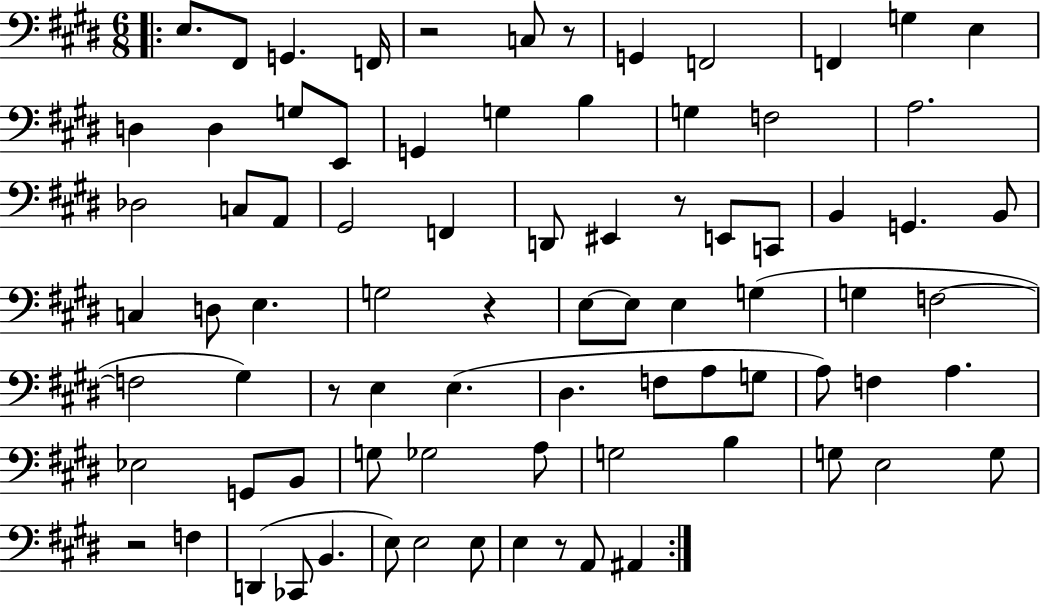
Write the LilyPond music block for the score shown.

{
  \clef bass
  \numericTimeSignature
  \time 6/8
  \key e \major
  \repeat volta 2 { \bar ".|:" e8. fis,8 g,4. f,16 | r2 c8 r8 | g,4 f,2 | f,4 g4 e4 | \break d4 d4 g8 e,8 | g,4 g4 b4 | g4 f2 | a2. | \break des2 c8 a,8 | gis,2 f,4 | d,8 eis,4 r8 e,8 c,8 | b,4 g,4. b,8 | \break c4 d8 e4. | g2 r4 | e8~ e8 e4 g4( | g4 f2~ | \break f2 gis4) | r8 e4 e4.( | dis4. f8 a8 g8 | a8) f4 a4. | \break ees2 g,8 b,8 | g8 ges2 a8 | g2 b4 | g8 e2 g8 | \break r2 f4 | d,4( ces,8 b,4. | e8) e2 e8 | e4 r8 a,8 ais,4 | \break }
}